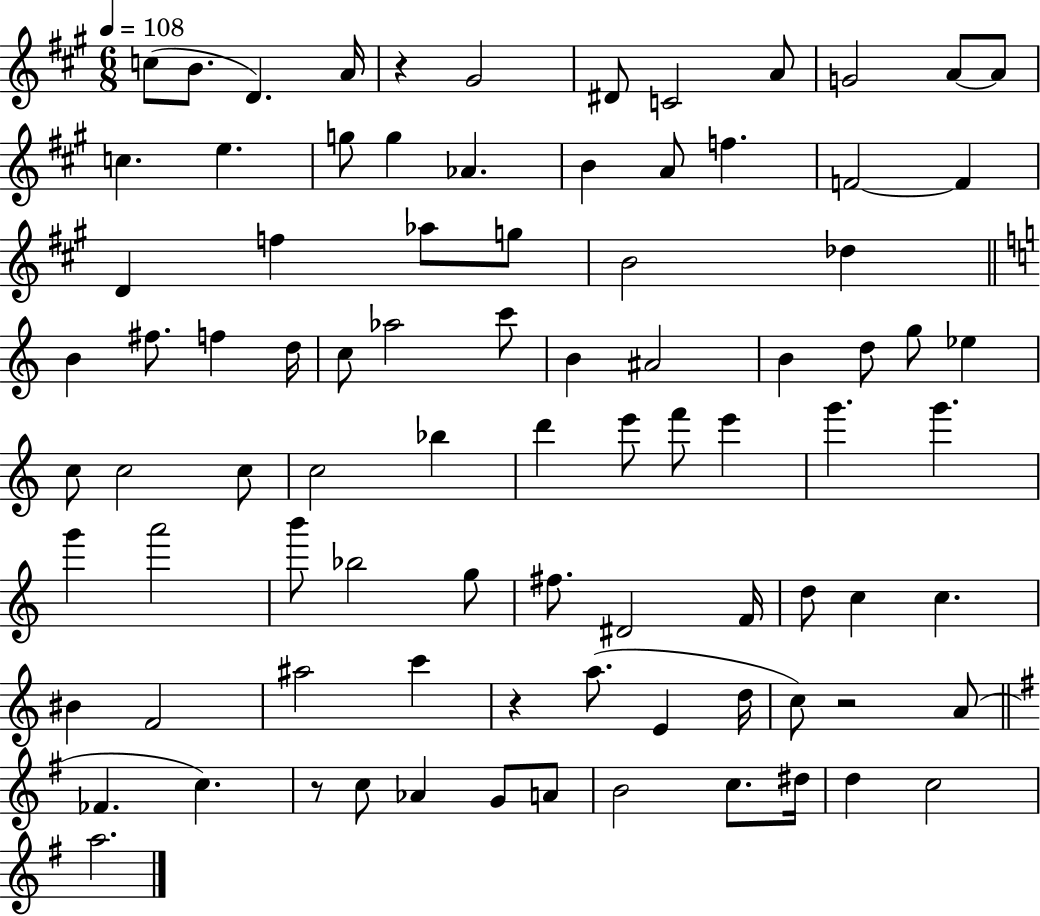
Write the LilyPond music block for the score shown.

{
  \clef treble
  \numericTimeSignature
  \time 6/8
  \key a \major
  \tempo 4 = 108
  c''8( b'8. d'4.) a'16 | r4 gis'2 | dis'8 c'2 a'8 | g'2 a'8~ a'8 | \break c''4. e''4. | g''8 g''4 aes'4. | b'4 a'8 f''4. | f'2~ f'4 | \break d'4 f''4 aes''8 g''8 | b'2 des''4 | \bar "||" \break \key a \minor b'4 fis''8. f''4 d''16 | c''8 aes''2 c'''8 | b'4 ais'2 | b'4 d''8 g''8 ees''4 | \break c''8 c''2 c''8 | c''2 bes''4 | d'''4 e'''8 f'''8 e'''4 | g'''4. g'''4. | \break g'''4 a'''2 | b'''8 bes''2 g''8 | fis''8. dis'2 f'16 | d''8 c''4 c''4. | \break bis'4 f'2 | ais''2 c'''4 | r4 a''8.( e'4 d''16 | c''8) r2 a'8( | \break \bar "||" \break \key e \minor fes'4. c''4.) | r8 c''8 aes'4 g'8 a'8 | b'2 c''8. dis''16 | d''4 c''2 | \break a''2. | \bar "|."
}